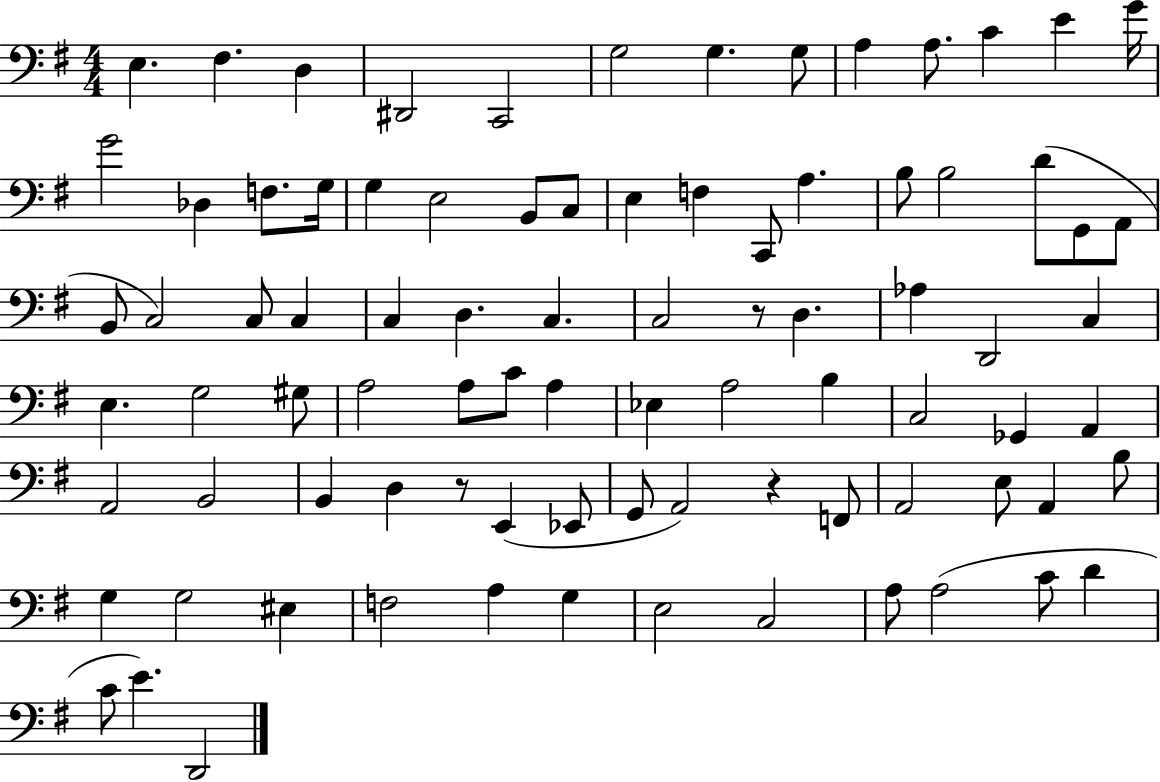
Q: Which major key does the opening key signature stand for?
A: G major